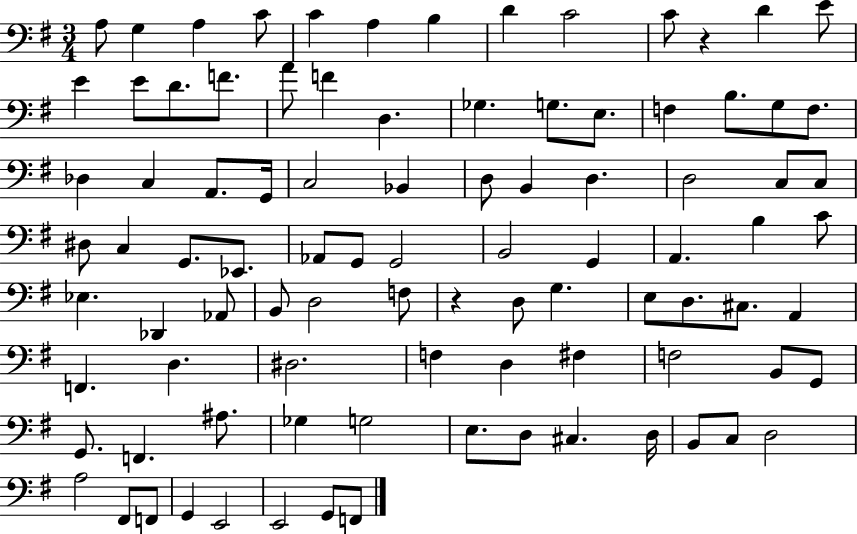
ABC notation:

X:1
T:
M:3/4
L:1/8
K:G clef=bass
A, G,2 A,2 C | C2 A,2 B,2 | D2 C4 | C z2 D2 E |
E2 E D3/2 =F3/2 | A =F2 D,3 | _G,3 =G,3/2 E,3/2 | =F,2 B,3/2 G, =F,3/2 |
_D,2 C,2 A,,3/2 G,,/2 | C,4 _B,,2 | D, B,,2 D,3 | D,4 C, C, |
^D, C,2 G,,3/2 _E,,3/2 | _A,, G,, G,,4 | B,,4 G,,2 | A,,3 B,2 C |
_E,3 _D,,2 _A,, | B,, D,4 =F, | z2 D, G,3 | E, D,3/2 ^C,3/2 A,,2 |
=F,,3 D,3 | ^D,6 | =F,2 D,2 ^F,2 | =F,4 B,, G,, |
G,,3/2 =F,,3 ^A,3/2 | _G,2 =G,4 | E,3/2 D, ^C,3 D,/2 | B,, C, D,4 |
A,4 F,, =F,, | G,,2 E,,4 | E,,4 G,, =F,, |]